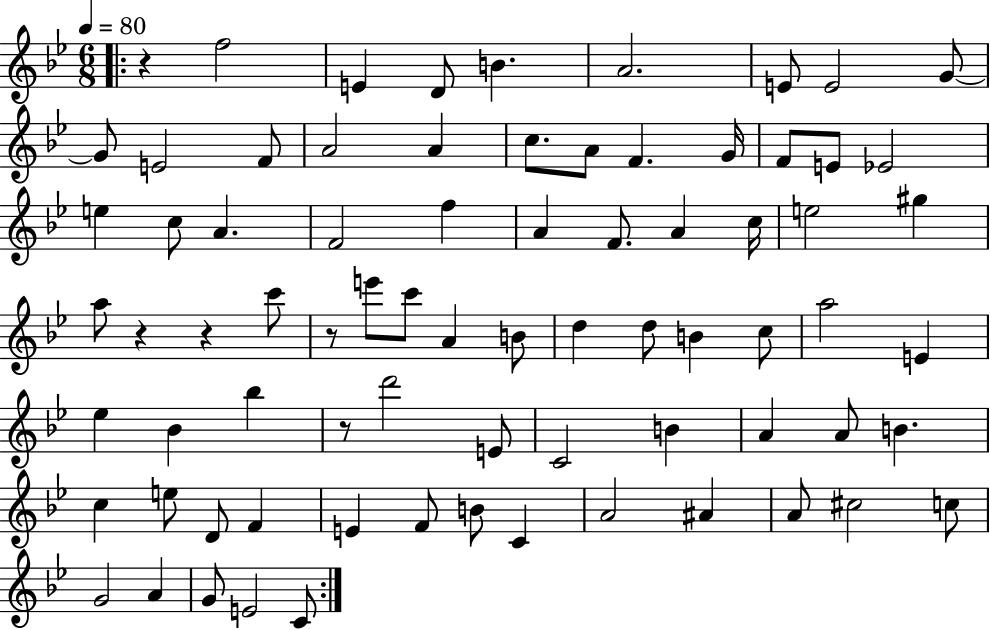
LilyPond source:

{
  \clef treble
  \numericTimeSignature
  \time 6/8
  \key bes \major
  \tempo 4 = 80
  \repeat volta 2 { \bar ".|:" r4 f''2 | e'4 d'8 b'4. | a'2. | e'8 e'2 g'8~ | \break g'8 e'2 f'8 | a'2 a'4 | c''8. a'8 f'4. g'16 | f'8 e'8 ees'2 | \break e''4 c''8 a'4. | f'2 f''4 | a'4 f'8. a'4 c''16 | e''2 gis''4 | \break a''8 r4 r4 c'''8 | r8 e'''8 c'''8 a'4 b'8 | d''4 d''8 b'4 c''8 | a''2 e'4 | \break ees''4 bes'4 bes''4 | r8 d'''2 e'8 | c'2 b'4 | a'4 a'8 b'4. | \break c''4 e''8 d'8 f'4 | e'4 f'8 b'8 c'4 | a'2 ais'4 | a'8 cis''2 c''8 | \break g'2 a'4 | g'8 e'2 c'8 | }
}